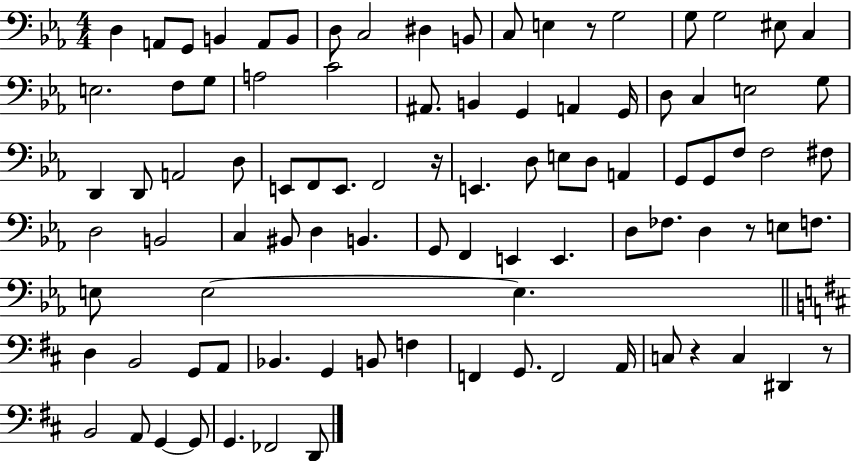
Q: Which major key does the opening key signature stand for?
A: Eb major